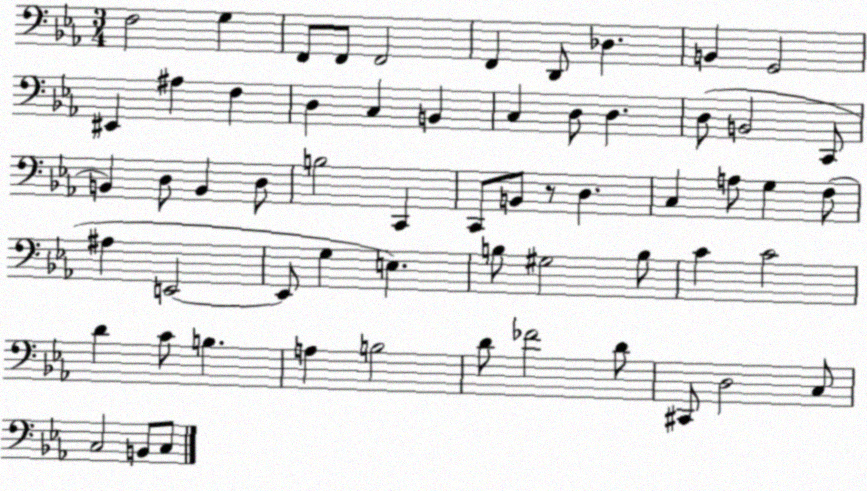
X:1
T:
M:3/4
L:1/8
K:Eb clef=bass
F,4 G,2 | F,, F,, F,,4 | F,,2 D,, _D,3 | =B,,2 G,,4 |
^E,,2 ^A,2 F,2 | D,2 C,2 =B,,2 | C,2 D, D,3 | (D, =B,,4 C,, |
=B,,2) D, =B,,2 D, | =B,4 C,,2 | C,, =B,, z D,3 | C,2 =A, G,2 (F, |
^A,2 =E,,4- | =E,, G,2 =E,3) | =B, ^G,4 =B, | C2 C4 |
D2 C =B,3 | =A,2 =B,4 | D _F4 D | ^C,, D,4 =C, |
C,4 =B,, C, |]